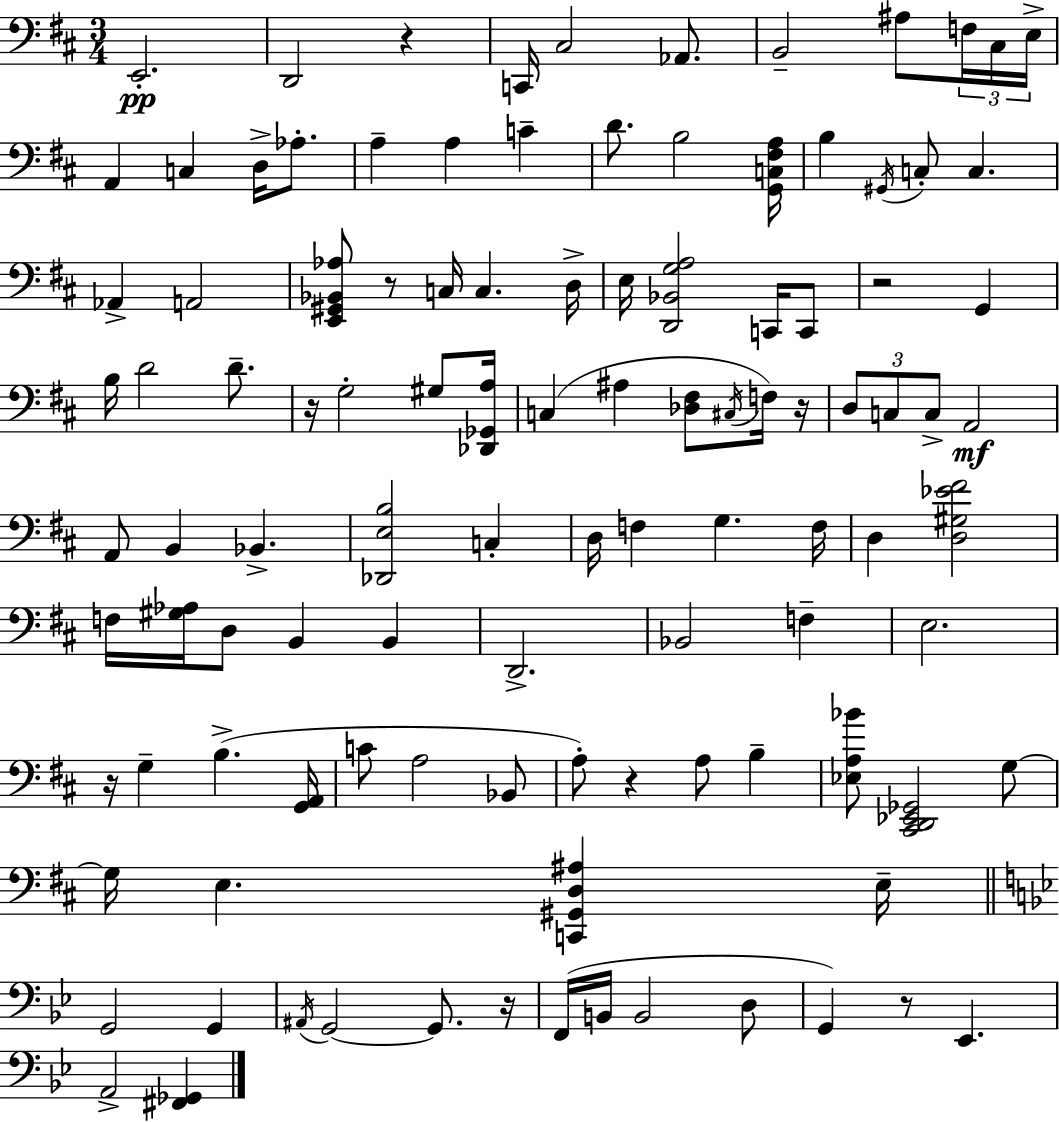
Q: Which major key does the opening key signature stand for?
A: D major